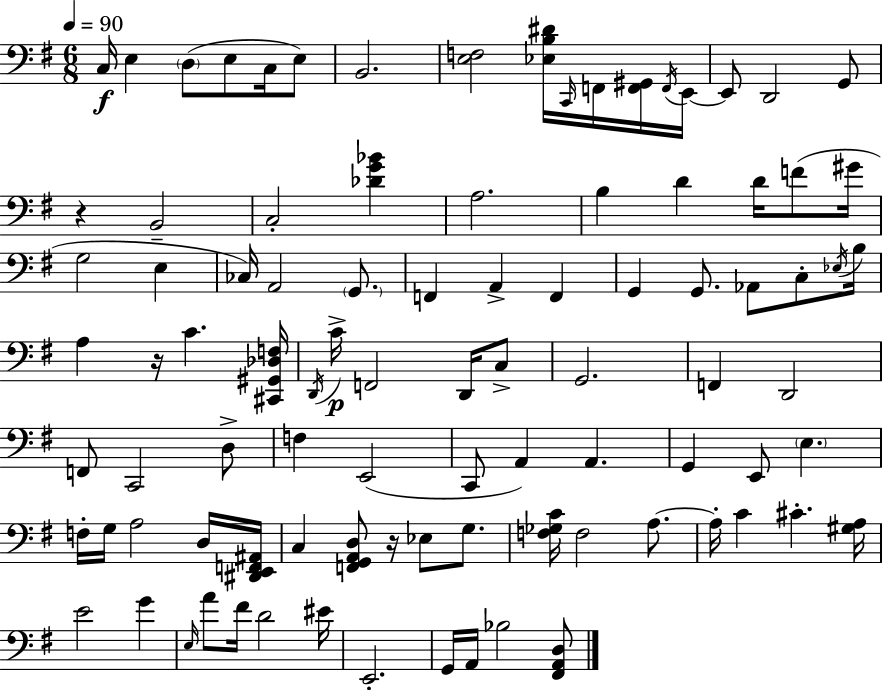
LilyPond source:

{
  \clef bass
  \numericTimeSignature
  \time 6/8
  \key e \minor
  \tempo 4 = 90
  c16\f e4 \parenthesize d8( e8 c16 e8) | b,2. | <e f>2 <ees b dis'>16 \grace { c,16 } f,16 <f, gis,>16 \acciaccatura { f,16 } e,16~ | e,8 d,2 g,8 | \break r4 b,2-- | c2-. <des' g' bes'>4 | a2. | b4 d'4 d'16 f'8( gis'16 | \break g2 e4 | ces16) a,2 \parenthesize g,8. | f,4 a,4-> f,4 | g,4 g,8. aes,8 c8-. \acciaccatura { ees16 } b16 | \break a4 r16 c'4. <cis, gis, des f>16 | \acciaccatura { d,16 } c'16->\p f,2 d,16 c8-> | g,2. | f,4 d,2 | \break f,8 c,2 d8-> | f4 e,2( | c,8 a,4) a,4. | g,4 e,8 \parenthesize e4. | \break f16-. g16 a2 d16 <dis, e, f, ais,>16 | c4 <f, g, a, d>8 r16 ees8 g8. | <f ges c'>16 f2 a8.~ | a16-. c'4 cis'4.-. <gis a>16 | \break e'2 g'4 | \grace { e16 } a'8 fis'16 d'2 eis'16 | e,2.-. | g,16 a,16 bes2 <fis, a, d>8 | \break \bar "|."
}